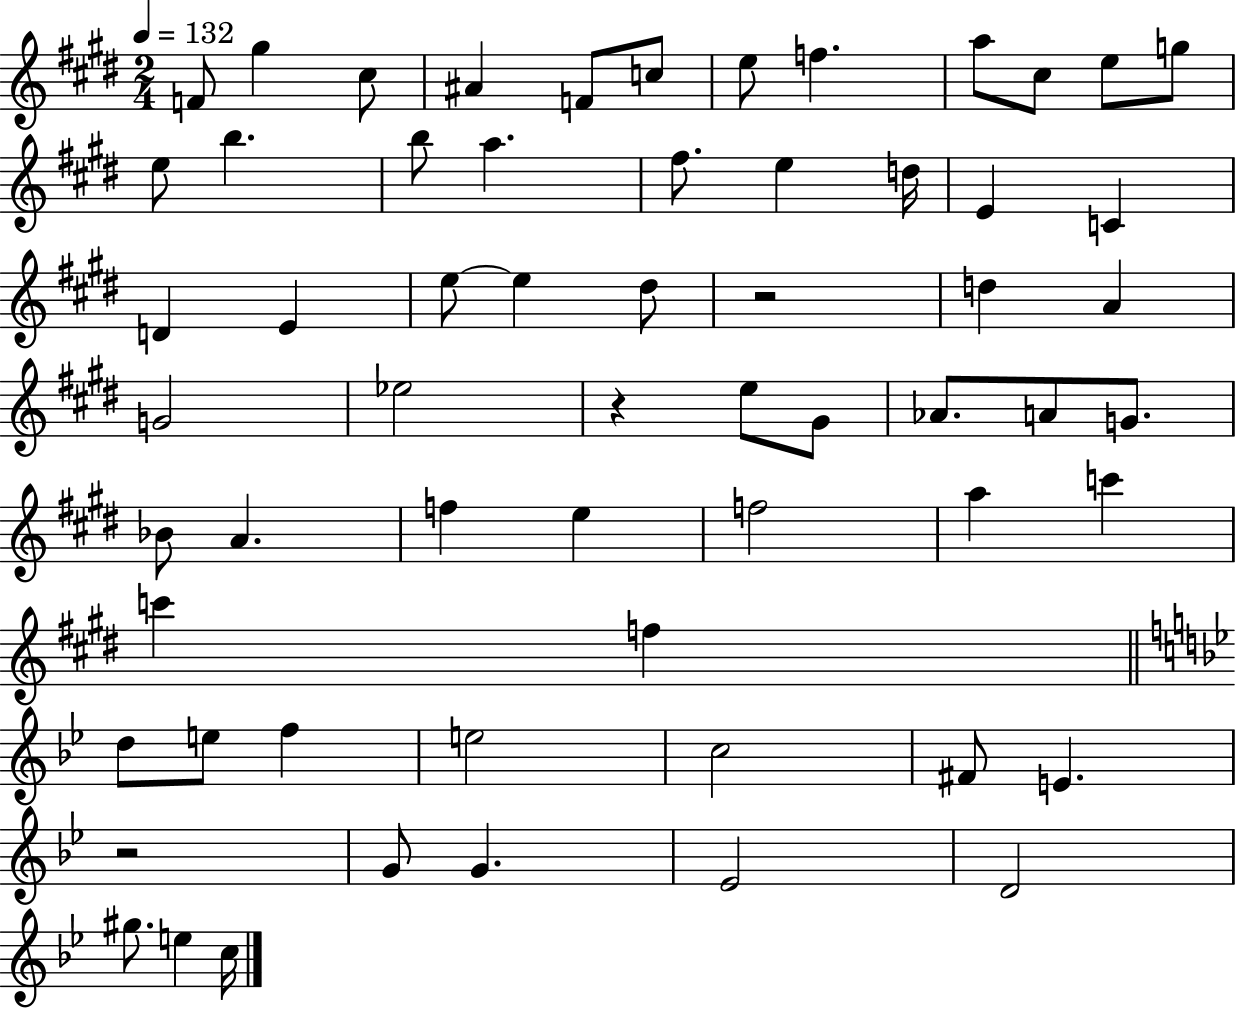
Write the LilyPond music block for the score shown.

{
  \clef treble
  \numericTimeSignature
  \time 2/4
  \key e \major
  \tempo 4 = 132
  f'8 gis''4 cis''8 | ais'4 f'8 c''8 | e''8 f''4. | a''8 cis''8 e''8 g''8 | \break e''8 b''4. | b''8 a''4. | fis''8. e''4 d''16 | e'4 c'4 | \break d'4 e'4 | e''8~ e''4 dis''8 | r2 | d''4 a'4 | \break g'2 | ees''2 | r4 e''8 gis'8 | aes'8. a'8 g'8. | \break bes'8 a'4. | f''4 e''4 | f''2 | a''4 c'''4 | \break c'''4 f''4 | \bar "||" \break \key g \minor d''8 e''8 f''4 | e''2 | c''2 | fis'8 e'4. | \break r2 | g'8 g'4. | ees'2 | d'2 | \break gis''8. e''4 c''16 | \bar "|."
}